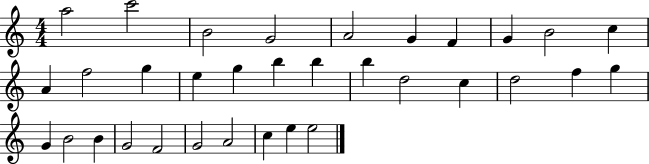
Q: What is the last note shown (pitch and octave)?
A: E5